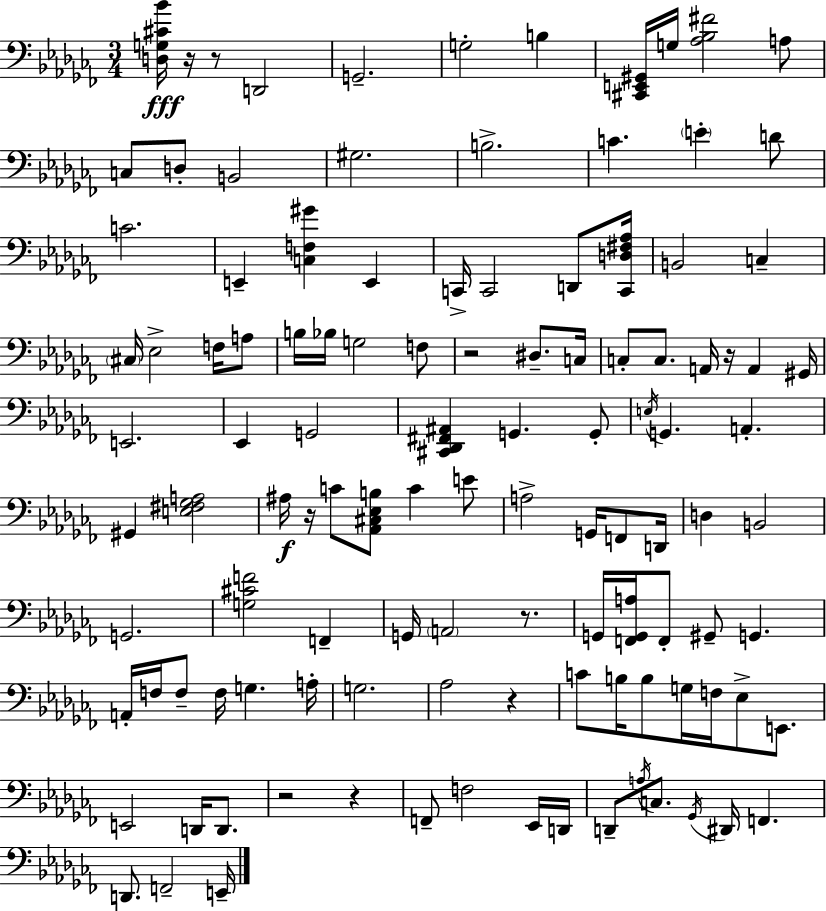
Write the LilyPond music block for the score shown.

{
  \clef bass
  \numericTimeSignature
  \time 3/4
  \key aes \minor
  <d g cis' bes'>16\fff r16 r8 d,2 | g,2.-- | g2-. b4 | <cis, e, gis,>16 g16 <aes bes fis'>2 a8 | \break c8 d8-. b,2 | gis2. | b2.-> | c'4. \parenthesize e'4-. d'8 | \break c'2. | e,4-- <c f gis'>4 e,4 | c,16-> c,2 d,8 <c, d fis aes>16 | b,2 c4-- | \break \parenthesize cis16 ees2-> f16 a8 | b16 bes16 g2 f8 | r2 dis8.-- c16 | c8-. c8. a,16 r16 a,4 gis,16 | \break e,2. | ees,4 g,2 | <cis, des, fis, ais,>4 g,4. g,8-. | \acciaccatura { e16 } g,4. a,4.-. | \break gis,4 <e fis ges a>2 | ais16\f r16 c'8 <aes, cis ees b>8 c'4 e'8 | a2-> g,16 f,8 d,16 | d4 b,2 | \break g,2. | <g cis' f'>2 f,4-- | g,16 \parenthesize a,2 r8. | g,16 <f, g, a>16 f,8-. gis,8-- g,4. | \break a,16-. f16 f8-- f16 g4. a16-. | g2. | aes2 r4 | c'8 b16 b8 g16 f16 ees8-> e,8. | \break e,2 d,16 d,8. | r2 r4 | f,8-- f2 ees,16 d,16 | d,8-- \acciaccatura { a16 } c8. \acciaccatura { ges,16 } dis,16 f,4. | \break d,8. f,2-- e,16-- | \bar "|."
}